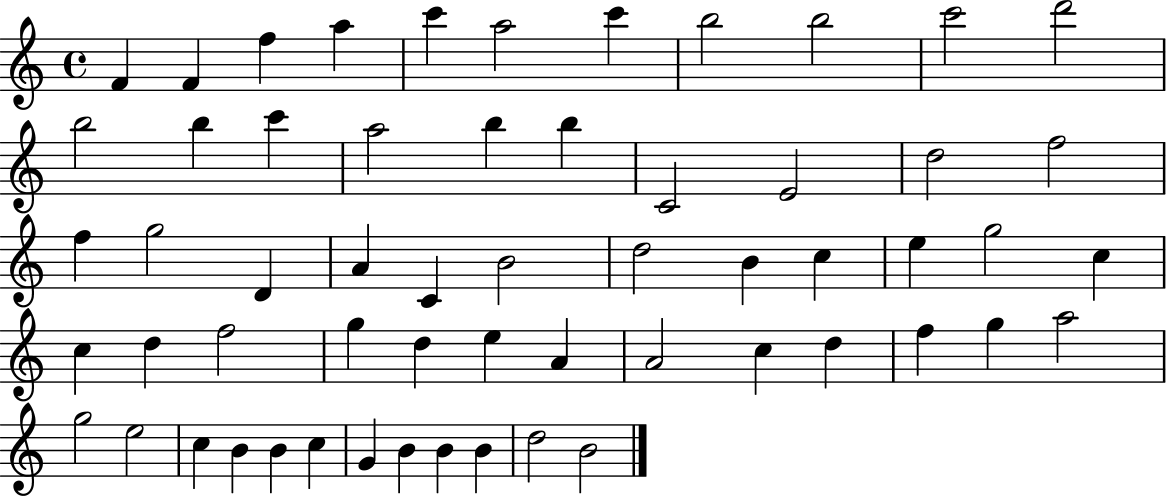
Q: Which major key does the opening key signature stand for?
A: C major